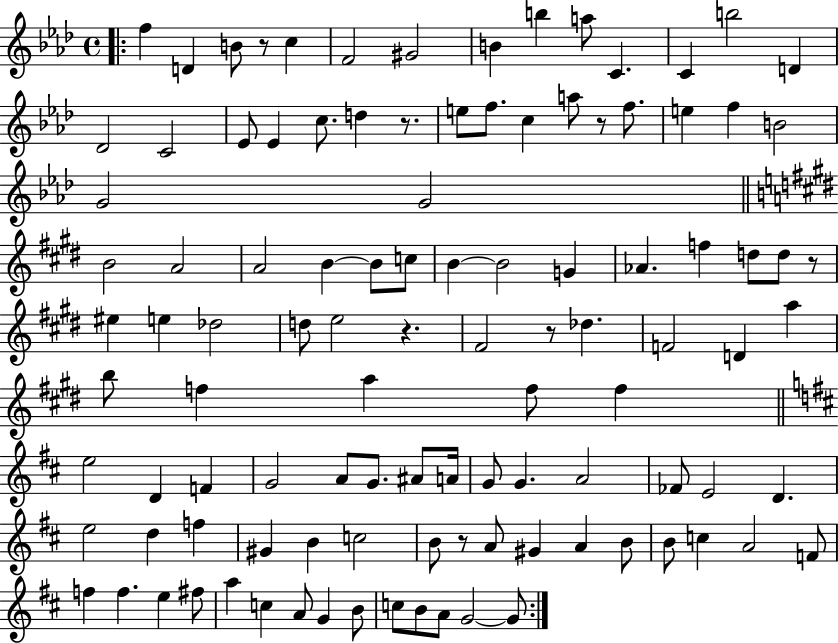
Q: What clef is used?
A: treble